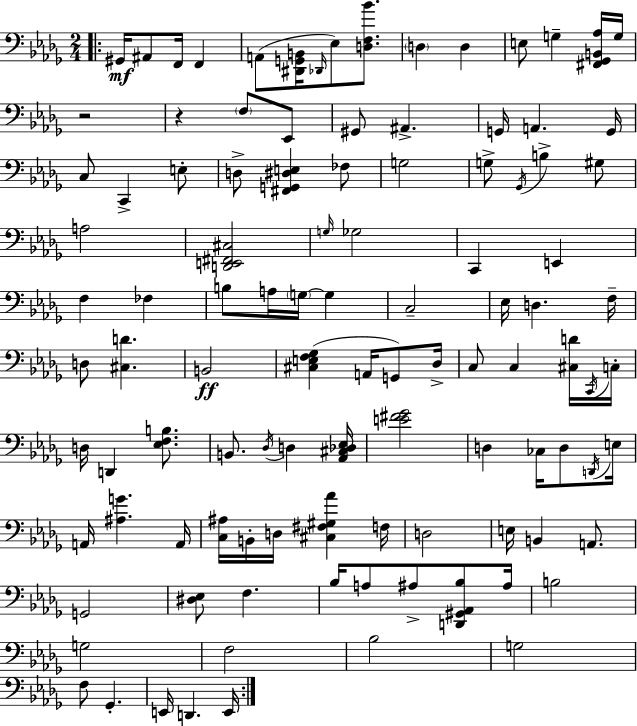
G#2/s A#2/e F2/s F2/q A2/e [D#2,G2,B2]/s {Db2/s} Eb3/e [D3,F3,Bb4]/e. D3/q D3/q E3/e G3/q [F#2,Gb2,B2,Ab3]/s G3/s R/h R/q F3/e Eb2/e G#2/e A#2/q. G2/s A2/q. G2/s C3/e C2/q E3/e D3/e [F#2,G2,D#3,E3]/q Fb3/e G3/h G3/e {Gb2/s} B3/q G#3/e A3/h [D2,E2,F#2,C#3]/h {G3/s} Gb3/h C2/q E2/q F3/q Fb3/q B3/e A3/s G3/s G3/q C3/h Eb3/s D3/q. F3/s D3/e [C#3,D4]/q. B2/h [C#3,E3,F3,Gb3]/q A2/s G2/e Db3/s C3/e C3/q [C#3,D4]/s {C2/s} C3/s D3/s D2/q [Eb3,F3,B3]/e. B2/e. {Db3/s} D3/q [Ab2,C#3,Db3,Eb3]/s [E4,F#4,Gb4]/h D3/q Cb3/s D3/e {D2/s} E3/s A2/s [A#3,G4]/q. A2/s [C3,A#3]/s B2/s D3/s [C#3,F#3,G#3,Ab4]/q F3/s D3/h E3/s B2/q A2/e. G2/h [D#3,Eb3]/e F3/q. Bb3/s A3/e A#3/e [D2,G#2,Ab2,Bb3]/e A#3/s B3/h G3/h F3/h Bb3/h G3/h F3/e Gb2/q. E2/s D2/q. E2/s